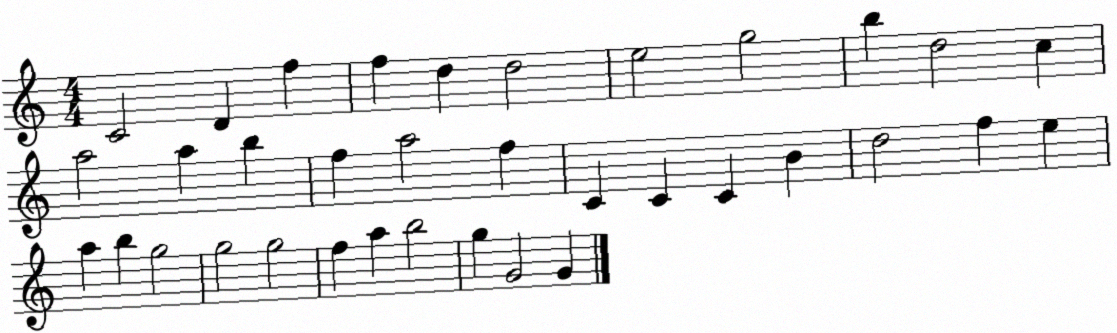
X:1
T:
M:4/4
L:1/8
K:C
C4 D2 f2 | f2 d2 d4 | e4 g4 | b2 d4 c2 |
a4 a2 b2 | f2 a4 f2 | C2 C2 C2 B2 | d4 f2 e2 |
a2 b2 g4 | g4 g4 | f2 a2 b4 | g2 G4 G2 |]